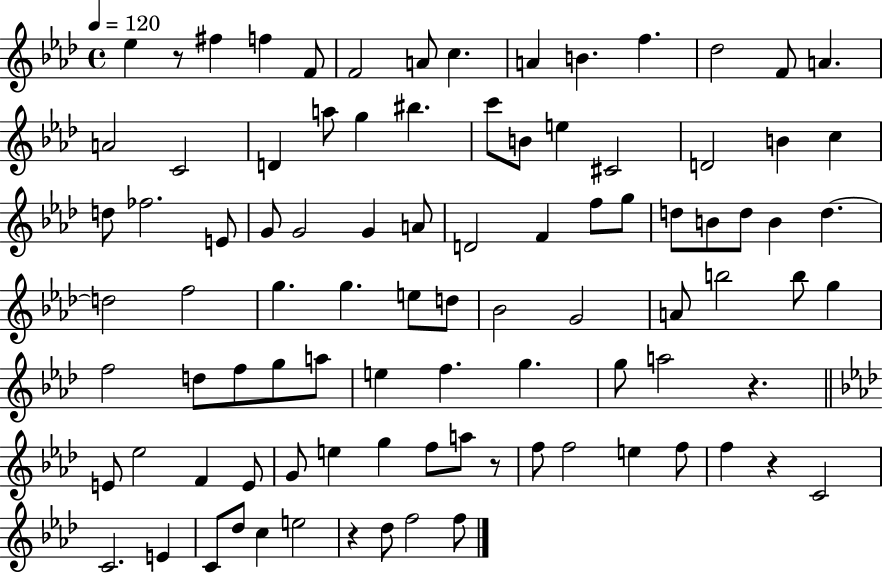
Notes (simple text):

Eb5/q R/e F#5/q F5/q F4/e F4/h A4/e C5/q. A4/q B4/q. F5/q. Db5/h F4/e A4/q. A4/h C4/h D4/q A5/e G5/q B#5/q. C6/e B4/e E5/q C#4/h D4/h B4/q C5/q D5/e Fb5/h. E4/e G4/e G4/h G4/q A4/e D4/h F4/q F5/e G5/e D5/e B4/e D5/e B4/q D5/q. D5/h F5/h G5/q. G5/q. E5/e D5/e Bb4/h G4/h A4/e B5/h B5/e G5/q F5/h D5/e F5/e G5/e A5/e E5/q F5/q. G5/q. G5/e A5/h R/q. E4/e Eb5/h F4/q E4/e G4/e E5/q G5/q F5/e A5/e R/e F5/e F5/h E5/q F5/e F5/q R/q C4/h C4/h. E4/q C4/e Db5/e C5/q E5/h R/q Db5/e F5/h F5/e